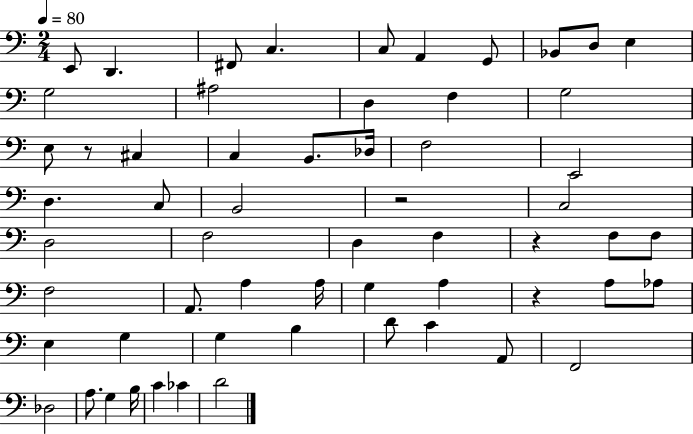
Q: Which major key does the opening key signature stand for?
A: C major